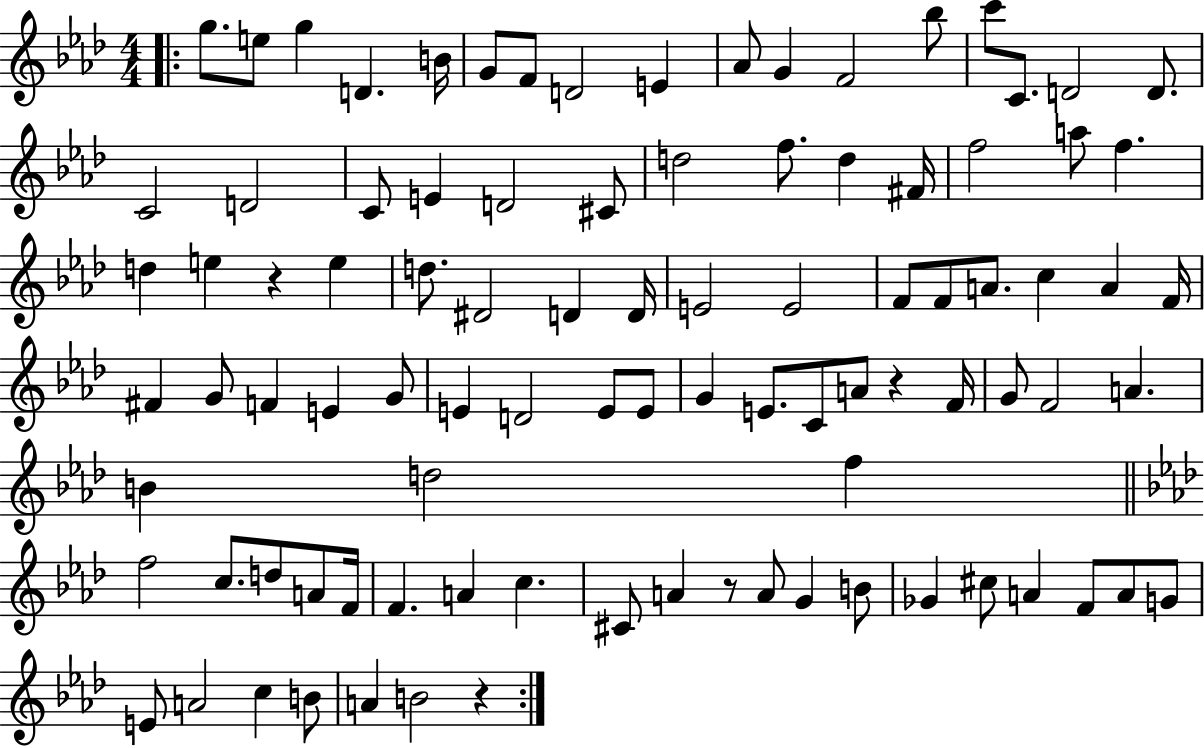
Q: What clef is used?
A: treble